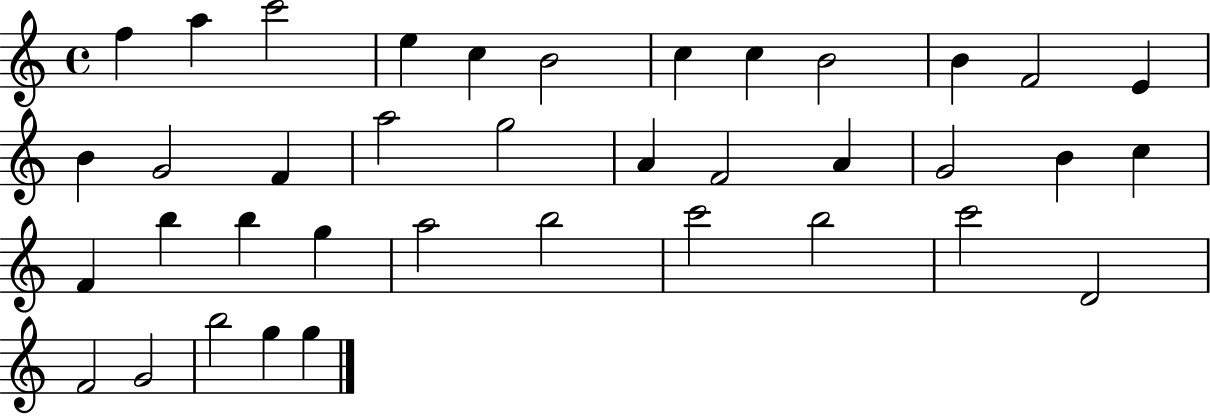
X:1
T:
M:C
L:1/8
K:C
f2 a2 c'4 | e2 c2 B4 | c2 c2 B4 | B2 F4 E2 |
B2 G4 F2 | a4 g4 | A2 F4 A2 | G4 B2 c2 |
F2 b2 b2 g2 | a4 b4 | c'4 b4 | c'4 D4 |
F4 G4 | b4 g2 g2 |]